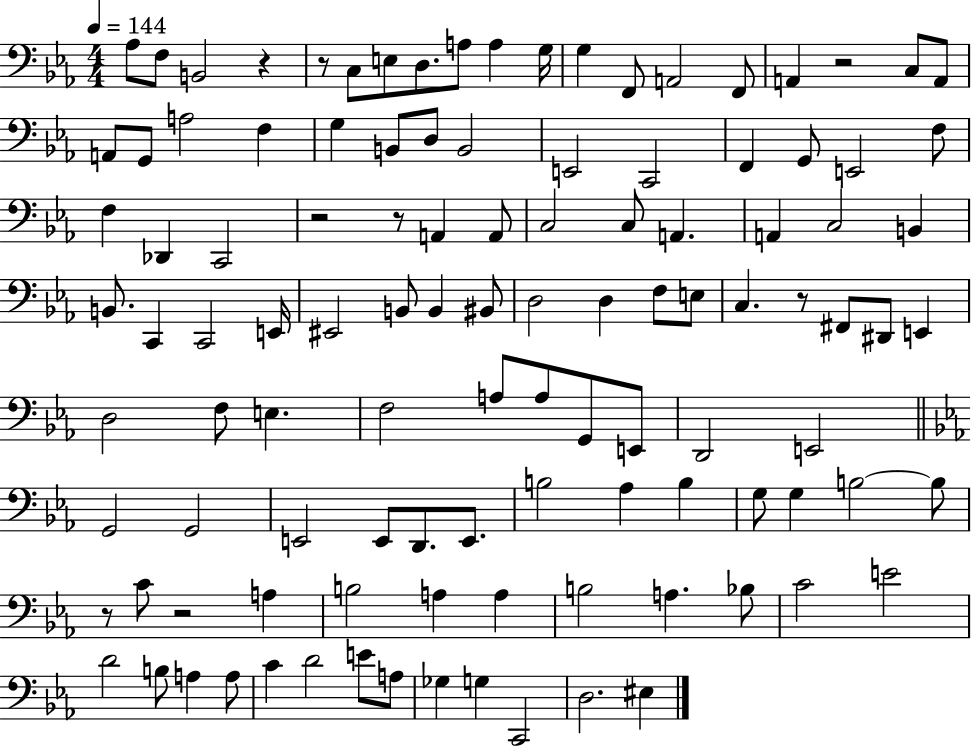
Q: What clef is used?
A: bass